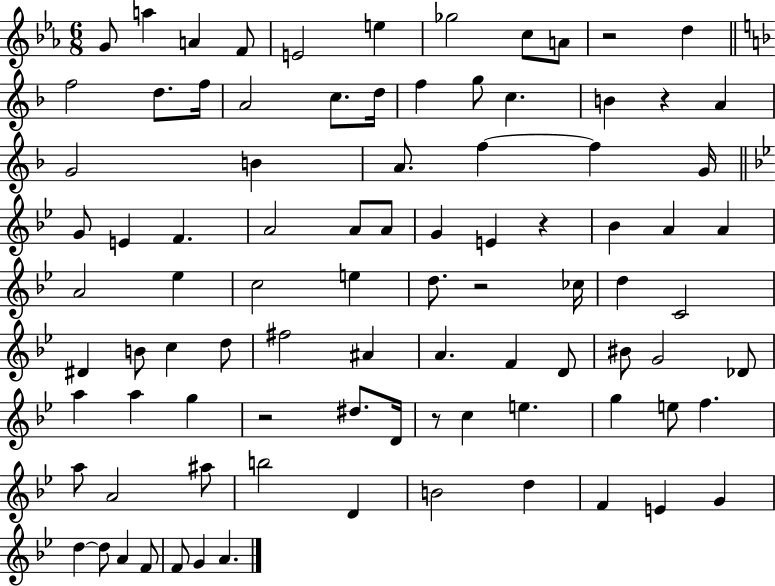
X:1
T:
M:6/8
L:1/8
K:Eb
G =a2 =A2 F | =E4 =e2 | _g4 c =A | z4 d2 ||
K:F
f4 d3/2 f/2 | A4 c3/2 d/2 | f2 g c3 | =B2 z2 A2 |
G4 =B2 | A3/2 f2- f2 G/2 ||
K:Bb
G =E2 F3 | A4 A A | G2 =E2 z2 | B2 A2 A2 |
A4 e2 | c4 =e2 | d3/2 z4 _c/2 | d2 C4 |
^D2 =B c2 =d | ^f4 ^A2 | A3 F2 D | ^B G4 _D |
a2 a2 g2 | z4 ^d3/2 =D/2 | z c2 =e3 | g2 =e f3 |
a A4 ^a | =b4 D2 | =B4 d2 | F2 =E2 G2 |
d2- d A2 F | F G2 A3 |]